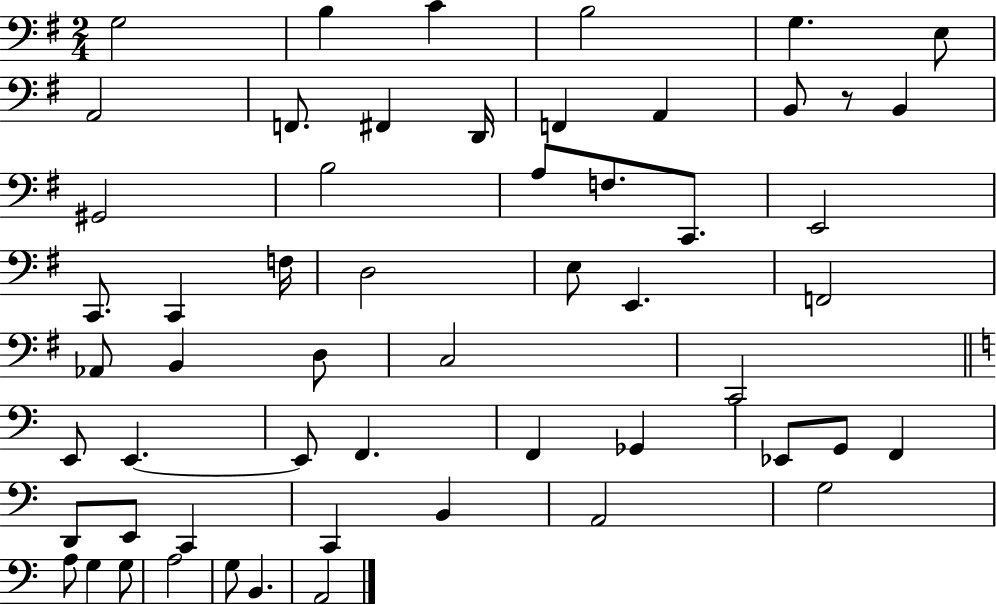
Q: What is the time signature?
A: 2/4